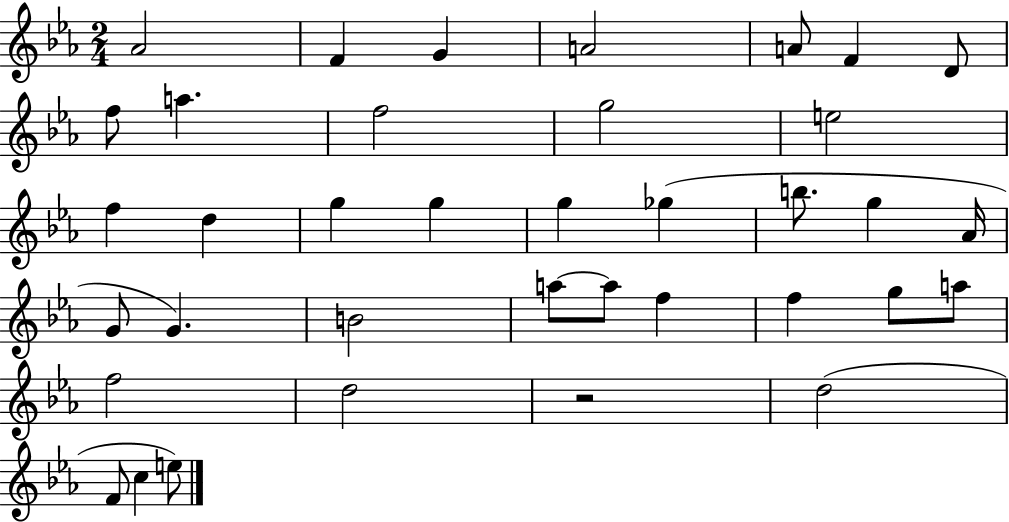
X:1
T:
M:2/4
L:1/8
K:Eb
A4 | F2 G2 | =A4 | =A F2 D |
f =a3 | f4 | g4 | =e4 |
f2 d2 | g2 g2 | g2 (_g2 | =b3/2 g2 A/2 |
G G3) | =B4 | =a- =a f2 | f2 g =a |
f4 | d4 | z4 | (d4 |
F c2 =e) |]